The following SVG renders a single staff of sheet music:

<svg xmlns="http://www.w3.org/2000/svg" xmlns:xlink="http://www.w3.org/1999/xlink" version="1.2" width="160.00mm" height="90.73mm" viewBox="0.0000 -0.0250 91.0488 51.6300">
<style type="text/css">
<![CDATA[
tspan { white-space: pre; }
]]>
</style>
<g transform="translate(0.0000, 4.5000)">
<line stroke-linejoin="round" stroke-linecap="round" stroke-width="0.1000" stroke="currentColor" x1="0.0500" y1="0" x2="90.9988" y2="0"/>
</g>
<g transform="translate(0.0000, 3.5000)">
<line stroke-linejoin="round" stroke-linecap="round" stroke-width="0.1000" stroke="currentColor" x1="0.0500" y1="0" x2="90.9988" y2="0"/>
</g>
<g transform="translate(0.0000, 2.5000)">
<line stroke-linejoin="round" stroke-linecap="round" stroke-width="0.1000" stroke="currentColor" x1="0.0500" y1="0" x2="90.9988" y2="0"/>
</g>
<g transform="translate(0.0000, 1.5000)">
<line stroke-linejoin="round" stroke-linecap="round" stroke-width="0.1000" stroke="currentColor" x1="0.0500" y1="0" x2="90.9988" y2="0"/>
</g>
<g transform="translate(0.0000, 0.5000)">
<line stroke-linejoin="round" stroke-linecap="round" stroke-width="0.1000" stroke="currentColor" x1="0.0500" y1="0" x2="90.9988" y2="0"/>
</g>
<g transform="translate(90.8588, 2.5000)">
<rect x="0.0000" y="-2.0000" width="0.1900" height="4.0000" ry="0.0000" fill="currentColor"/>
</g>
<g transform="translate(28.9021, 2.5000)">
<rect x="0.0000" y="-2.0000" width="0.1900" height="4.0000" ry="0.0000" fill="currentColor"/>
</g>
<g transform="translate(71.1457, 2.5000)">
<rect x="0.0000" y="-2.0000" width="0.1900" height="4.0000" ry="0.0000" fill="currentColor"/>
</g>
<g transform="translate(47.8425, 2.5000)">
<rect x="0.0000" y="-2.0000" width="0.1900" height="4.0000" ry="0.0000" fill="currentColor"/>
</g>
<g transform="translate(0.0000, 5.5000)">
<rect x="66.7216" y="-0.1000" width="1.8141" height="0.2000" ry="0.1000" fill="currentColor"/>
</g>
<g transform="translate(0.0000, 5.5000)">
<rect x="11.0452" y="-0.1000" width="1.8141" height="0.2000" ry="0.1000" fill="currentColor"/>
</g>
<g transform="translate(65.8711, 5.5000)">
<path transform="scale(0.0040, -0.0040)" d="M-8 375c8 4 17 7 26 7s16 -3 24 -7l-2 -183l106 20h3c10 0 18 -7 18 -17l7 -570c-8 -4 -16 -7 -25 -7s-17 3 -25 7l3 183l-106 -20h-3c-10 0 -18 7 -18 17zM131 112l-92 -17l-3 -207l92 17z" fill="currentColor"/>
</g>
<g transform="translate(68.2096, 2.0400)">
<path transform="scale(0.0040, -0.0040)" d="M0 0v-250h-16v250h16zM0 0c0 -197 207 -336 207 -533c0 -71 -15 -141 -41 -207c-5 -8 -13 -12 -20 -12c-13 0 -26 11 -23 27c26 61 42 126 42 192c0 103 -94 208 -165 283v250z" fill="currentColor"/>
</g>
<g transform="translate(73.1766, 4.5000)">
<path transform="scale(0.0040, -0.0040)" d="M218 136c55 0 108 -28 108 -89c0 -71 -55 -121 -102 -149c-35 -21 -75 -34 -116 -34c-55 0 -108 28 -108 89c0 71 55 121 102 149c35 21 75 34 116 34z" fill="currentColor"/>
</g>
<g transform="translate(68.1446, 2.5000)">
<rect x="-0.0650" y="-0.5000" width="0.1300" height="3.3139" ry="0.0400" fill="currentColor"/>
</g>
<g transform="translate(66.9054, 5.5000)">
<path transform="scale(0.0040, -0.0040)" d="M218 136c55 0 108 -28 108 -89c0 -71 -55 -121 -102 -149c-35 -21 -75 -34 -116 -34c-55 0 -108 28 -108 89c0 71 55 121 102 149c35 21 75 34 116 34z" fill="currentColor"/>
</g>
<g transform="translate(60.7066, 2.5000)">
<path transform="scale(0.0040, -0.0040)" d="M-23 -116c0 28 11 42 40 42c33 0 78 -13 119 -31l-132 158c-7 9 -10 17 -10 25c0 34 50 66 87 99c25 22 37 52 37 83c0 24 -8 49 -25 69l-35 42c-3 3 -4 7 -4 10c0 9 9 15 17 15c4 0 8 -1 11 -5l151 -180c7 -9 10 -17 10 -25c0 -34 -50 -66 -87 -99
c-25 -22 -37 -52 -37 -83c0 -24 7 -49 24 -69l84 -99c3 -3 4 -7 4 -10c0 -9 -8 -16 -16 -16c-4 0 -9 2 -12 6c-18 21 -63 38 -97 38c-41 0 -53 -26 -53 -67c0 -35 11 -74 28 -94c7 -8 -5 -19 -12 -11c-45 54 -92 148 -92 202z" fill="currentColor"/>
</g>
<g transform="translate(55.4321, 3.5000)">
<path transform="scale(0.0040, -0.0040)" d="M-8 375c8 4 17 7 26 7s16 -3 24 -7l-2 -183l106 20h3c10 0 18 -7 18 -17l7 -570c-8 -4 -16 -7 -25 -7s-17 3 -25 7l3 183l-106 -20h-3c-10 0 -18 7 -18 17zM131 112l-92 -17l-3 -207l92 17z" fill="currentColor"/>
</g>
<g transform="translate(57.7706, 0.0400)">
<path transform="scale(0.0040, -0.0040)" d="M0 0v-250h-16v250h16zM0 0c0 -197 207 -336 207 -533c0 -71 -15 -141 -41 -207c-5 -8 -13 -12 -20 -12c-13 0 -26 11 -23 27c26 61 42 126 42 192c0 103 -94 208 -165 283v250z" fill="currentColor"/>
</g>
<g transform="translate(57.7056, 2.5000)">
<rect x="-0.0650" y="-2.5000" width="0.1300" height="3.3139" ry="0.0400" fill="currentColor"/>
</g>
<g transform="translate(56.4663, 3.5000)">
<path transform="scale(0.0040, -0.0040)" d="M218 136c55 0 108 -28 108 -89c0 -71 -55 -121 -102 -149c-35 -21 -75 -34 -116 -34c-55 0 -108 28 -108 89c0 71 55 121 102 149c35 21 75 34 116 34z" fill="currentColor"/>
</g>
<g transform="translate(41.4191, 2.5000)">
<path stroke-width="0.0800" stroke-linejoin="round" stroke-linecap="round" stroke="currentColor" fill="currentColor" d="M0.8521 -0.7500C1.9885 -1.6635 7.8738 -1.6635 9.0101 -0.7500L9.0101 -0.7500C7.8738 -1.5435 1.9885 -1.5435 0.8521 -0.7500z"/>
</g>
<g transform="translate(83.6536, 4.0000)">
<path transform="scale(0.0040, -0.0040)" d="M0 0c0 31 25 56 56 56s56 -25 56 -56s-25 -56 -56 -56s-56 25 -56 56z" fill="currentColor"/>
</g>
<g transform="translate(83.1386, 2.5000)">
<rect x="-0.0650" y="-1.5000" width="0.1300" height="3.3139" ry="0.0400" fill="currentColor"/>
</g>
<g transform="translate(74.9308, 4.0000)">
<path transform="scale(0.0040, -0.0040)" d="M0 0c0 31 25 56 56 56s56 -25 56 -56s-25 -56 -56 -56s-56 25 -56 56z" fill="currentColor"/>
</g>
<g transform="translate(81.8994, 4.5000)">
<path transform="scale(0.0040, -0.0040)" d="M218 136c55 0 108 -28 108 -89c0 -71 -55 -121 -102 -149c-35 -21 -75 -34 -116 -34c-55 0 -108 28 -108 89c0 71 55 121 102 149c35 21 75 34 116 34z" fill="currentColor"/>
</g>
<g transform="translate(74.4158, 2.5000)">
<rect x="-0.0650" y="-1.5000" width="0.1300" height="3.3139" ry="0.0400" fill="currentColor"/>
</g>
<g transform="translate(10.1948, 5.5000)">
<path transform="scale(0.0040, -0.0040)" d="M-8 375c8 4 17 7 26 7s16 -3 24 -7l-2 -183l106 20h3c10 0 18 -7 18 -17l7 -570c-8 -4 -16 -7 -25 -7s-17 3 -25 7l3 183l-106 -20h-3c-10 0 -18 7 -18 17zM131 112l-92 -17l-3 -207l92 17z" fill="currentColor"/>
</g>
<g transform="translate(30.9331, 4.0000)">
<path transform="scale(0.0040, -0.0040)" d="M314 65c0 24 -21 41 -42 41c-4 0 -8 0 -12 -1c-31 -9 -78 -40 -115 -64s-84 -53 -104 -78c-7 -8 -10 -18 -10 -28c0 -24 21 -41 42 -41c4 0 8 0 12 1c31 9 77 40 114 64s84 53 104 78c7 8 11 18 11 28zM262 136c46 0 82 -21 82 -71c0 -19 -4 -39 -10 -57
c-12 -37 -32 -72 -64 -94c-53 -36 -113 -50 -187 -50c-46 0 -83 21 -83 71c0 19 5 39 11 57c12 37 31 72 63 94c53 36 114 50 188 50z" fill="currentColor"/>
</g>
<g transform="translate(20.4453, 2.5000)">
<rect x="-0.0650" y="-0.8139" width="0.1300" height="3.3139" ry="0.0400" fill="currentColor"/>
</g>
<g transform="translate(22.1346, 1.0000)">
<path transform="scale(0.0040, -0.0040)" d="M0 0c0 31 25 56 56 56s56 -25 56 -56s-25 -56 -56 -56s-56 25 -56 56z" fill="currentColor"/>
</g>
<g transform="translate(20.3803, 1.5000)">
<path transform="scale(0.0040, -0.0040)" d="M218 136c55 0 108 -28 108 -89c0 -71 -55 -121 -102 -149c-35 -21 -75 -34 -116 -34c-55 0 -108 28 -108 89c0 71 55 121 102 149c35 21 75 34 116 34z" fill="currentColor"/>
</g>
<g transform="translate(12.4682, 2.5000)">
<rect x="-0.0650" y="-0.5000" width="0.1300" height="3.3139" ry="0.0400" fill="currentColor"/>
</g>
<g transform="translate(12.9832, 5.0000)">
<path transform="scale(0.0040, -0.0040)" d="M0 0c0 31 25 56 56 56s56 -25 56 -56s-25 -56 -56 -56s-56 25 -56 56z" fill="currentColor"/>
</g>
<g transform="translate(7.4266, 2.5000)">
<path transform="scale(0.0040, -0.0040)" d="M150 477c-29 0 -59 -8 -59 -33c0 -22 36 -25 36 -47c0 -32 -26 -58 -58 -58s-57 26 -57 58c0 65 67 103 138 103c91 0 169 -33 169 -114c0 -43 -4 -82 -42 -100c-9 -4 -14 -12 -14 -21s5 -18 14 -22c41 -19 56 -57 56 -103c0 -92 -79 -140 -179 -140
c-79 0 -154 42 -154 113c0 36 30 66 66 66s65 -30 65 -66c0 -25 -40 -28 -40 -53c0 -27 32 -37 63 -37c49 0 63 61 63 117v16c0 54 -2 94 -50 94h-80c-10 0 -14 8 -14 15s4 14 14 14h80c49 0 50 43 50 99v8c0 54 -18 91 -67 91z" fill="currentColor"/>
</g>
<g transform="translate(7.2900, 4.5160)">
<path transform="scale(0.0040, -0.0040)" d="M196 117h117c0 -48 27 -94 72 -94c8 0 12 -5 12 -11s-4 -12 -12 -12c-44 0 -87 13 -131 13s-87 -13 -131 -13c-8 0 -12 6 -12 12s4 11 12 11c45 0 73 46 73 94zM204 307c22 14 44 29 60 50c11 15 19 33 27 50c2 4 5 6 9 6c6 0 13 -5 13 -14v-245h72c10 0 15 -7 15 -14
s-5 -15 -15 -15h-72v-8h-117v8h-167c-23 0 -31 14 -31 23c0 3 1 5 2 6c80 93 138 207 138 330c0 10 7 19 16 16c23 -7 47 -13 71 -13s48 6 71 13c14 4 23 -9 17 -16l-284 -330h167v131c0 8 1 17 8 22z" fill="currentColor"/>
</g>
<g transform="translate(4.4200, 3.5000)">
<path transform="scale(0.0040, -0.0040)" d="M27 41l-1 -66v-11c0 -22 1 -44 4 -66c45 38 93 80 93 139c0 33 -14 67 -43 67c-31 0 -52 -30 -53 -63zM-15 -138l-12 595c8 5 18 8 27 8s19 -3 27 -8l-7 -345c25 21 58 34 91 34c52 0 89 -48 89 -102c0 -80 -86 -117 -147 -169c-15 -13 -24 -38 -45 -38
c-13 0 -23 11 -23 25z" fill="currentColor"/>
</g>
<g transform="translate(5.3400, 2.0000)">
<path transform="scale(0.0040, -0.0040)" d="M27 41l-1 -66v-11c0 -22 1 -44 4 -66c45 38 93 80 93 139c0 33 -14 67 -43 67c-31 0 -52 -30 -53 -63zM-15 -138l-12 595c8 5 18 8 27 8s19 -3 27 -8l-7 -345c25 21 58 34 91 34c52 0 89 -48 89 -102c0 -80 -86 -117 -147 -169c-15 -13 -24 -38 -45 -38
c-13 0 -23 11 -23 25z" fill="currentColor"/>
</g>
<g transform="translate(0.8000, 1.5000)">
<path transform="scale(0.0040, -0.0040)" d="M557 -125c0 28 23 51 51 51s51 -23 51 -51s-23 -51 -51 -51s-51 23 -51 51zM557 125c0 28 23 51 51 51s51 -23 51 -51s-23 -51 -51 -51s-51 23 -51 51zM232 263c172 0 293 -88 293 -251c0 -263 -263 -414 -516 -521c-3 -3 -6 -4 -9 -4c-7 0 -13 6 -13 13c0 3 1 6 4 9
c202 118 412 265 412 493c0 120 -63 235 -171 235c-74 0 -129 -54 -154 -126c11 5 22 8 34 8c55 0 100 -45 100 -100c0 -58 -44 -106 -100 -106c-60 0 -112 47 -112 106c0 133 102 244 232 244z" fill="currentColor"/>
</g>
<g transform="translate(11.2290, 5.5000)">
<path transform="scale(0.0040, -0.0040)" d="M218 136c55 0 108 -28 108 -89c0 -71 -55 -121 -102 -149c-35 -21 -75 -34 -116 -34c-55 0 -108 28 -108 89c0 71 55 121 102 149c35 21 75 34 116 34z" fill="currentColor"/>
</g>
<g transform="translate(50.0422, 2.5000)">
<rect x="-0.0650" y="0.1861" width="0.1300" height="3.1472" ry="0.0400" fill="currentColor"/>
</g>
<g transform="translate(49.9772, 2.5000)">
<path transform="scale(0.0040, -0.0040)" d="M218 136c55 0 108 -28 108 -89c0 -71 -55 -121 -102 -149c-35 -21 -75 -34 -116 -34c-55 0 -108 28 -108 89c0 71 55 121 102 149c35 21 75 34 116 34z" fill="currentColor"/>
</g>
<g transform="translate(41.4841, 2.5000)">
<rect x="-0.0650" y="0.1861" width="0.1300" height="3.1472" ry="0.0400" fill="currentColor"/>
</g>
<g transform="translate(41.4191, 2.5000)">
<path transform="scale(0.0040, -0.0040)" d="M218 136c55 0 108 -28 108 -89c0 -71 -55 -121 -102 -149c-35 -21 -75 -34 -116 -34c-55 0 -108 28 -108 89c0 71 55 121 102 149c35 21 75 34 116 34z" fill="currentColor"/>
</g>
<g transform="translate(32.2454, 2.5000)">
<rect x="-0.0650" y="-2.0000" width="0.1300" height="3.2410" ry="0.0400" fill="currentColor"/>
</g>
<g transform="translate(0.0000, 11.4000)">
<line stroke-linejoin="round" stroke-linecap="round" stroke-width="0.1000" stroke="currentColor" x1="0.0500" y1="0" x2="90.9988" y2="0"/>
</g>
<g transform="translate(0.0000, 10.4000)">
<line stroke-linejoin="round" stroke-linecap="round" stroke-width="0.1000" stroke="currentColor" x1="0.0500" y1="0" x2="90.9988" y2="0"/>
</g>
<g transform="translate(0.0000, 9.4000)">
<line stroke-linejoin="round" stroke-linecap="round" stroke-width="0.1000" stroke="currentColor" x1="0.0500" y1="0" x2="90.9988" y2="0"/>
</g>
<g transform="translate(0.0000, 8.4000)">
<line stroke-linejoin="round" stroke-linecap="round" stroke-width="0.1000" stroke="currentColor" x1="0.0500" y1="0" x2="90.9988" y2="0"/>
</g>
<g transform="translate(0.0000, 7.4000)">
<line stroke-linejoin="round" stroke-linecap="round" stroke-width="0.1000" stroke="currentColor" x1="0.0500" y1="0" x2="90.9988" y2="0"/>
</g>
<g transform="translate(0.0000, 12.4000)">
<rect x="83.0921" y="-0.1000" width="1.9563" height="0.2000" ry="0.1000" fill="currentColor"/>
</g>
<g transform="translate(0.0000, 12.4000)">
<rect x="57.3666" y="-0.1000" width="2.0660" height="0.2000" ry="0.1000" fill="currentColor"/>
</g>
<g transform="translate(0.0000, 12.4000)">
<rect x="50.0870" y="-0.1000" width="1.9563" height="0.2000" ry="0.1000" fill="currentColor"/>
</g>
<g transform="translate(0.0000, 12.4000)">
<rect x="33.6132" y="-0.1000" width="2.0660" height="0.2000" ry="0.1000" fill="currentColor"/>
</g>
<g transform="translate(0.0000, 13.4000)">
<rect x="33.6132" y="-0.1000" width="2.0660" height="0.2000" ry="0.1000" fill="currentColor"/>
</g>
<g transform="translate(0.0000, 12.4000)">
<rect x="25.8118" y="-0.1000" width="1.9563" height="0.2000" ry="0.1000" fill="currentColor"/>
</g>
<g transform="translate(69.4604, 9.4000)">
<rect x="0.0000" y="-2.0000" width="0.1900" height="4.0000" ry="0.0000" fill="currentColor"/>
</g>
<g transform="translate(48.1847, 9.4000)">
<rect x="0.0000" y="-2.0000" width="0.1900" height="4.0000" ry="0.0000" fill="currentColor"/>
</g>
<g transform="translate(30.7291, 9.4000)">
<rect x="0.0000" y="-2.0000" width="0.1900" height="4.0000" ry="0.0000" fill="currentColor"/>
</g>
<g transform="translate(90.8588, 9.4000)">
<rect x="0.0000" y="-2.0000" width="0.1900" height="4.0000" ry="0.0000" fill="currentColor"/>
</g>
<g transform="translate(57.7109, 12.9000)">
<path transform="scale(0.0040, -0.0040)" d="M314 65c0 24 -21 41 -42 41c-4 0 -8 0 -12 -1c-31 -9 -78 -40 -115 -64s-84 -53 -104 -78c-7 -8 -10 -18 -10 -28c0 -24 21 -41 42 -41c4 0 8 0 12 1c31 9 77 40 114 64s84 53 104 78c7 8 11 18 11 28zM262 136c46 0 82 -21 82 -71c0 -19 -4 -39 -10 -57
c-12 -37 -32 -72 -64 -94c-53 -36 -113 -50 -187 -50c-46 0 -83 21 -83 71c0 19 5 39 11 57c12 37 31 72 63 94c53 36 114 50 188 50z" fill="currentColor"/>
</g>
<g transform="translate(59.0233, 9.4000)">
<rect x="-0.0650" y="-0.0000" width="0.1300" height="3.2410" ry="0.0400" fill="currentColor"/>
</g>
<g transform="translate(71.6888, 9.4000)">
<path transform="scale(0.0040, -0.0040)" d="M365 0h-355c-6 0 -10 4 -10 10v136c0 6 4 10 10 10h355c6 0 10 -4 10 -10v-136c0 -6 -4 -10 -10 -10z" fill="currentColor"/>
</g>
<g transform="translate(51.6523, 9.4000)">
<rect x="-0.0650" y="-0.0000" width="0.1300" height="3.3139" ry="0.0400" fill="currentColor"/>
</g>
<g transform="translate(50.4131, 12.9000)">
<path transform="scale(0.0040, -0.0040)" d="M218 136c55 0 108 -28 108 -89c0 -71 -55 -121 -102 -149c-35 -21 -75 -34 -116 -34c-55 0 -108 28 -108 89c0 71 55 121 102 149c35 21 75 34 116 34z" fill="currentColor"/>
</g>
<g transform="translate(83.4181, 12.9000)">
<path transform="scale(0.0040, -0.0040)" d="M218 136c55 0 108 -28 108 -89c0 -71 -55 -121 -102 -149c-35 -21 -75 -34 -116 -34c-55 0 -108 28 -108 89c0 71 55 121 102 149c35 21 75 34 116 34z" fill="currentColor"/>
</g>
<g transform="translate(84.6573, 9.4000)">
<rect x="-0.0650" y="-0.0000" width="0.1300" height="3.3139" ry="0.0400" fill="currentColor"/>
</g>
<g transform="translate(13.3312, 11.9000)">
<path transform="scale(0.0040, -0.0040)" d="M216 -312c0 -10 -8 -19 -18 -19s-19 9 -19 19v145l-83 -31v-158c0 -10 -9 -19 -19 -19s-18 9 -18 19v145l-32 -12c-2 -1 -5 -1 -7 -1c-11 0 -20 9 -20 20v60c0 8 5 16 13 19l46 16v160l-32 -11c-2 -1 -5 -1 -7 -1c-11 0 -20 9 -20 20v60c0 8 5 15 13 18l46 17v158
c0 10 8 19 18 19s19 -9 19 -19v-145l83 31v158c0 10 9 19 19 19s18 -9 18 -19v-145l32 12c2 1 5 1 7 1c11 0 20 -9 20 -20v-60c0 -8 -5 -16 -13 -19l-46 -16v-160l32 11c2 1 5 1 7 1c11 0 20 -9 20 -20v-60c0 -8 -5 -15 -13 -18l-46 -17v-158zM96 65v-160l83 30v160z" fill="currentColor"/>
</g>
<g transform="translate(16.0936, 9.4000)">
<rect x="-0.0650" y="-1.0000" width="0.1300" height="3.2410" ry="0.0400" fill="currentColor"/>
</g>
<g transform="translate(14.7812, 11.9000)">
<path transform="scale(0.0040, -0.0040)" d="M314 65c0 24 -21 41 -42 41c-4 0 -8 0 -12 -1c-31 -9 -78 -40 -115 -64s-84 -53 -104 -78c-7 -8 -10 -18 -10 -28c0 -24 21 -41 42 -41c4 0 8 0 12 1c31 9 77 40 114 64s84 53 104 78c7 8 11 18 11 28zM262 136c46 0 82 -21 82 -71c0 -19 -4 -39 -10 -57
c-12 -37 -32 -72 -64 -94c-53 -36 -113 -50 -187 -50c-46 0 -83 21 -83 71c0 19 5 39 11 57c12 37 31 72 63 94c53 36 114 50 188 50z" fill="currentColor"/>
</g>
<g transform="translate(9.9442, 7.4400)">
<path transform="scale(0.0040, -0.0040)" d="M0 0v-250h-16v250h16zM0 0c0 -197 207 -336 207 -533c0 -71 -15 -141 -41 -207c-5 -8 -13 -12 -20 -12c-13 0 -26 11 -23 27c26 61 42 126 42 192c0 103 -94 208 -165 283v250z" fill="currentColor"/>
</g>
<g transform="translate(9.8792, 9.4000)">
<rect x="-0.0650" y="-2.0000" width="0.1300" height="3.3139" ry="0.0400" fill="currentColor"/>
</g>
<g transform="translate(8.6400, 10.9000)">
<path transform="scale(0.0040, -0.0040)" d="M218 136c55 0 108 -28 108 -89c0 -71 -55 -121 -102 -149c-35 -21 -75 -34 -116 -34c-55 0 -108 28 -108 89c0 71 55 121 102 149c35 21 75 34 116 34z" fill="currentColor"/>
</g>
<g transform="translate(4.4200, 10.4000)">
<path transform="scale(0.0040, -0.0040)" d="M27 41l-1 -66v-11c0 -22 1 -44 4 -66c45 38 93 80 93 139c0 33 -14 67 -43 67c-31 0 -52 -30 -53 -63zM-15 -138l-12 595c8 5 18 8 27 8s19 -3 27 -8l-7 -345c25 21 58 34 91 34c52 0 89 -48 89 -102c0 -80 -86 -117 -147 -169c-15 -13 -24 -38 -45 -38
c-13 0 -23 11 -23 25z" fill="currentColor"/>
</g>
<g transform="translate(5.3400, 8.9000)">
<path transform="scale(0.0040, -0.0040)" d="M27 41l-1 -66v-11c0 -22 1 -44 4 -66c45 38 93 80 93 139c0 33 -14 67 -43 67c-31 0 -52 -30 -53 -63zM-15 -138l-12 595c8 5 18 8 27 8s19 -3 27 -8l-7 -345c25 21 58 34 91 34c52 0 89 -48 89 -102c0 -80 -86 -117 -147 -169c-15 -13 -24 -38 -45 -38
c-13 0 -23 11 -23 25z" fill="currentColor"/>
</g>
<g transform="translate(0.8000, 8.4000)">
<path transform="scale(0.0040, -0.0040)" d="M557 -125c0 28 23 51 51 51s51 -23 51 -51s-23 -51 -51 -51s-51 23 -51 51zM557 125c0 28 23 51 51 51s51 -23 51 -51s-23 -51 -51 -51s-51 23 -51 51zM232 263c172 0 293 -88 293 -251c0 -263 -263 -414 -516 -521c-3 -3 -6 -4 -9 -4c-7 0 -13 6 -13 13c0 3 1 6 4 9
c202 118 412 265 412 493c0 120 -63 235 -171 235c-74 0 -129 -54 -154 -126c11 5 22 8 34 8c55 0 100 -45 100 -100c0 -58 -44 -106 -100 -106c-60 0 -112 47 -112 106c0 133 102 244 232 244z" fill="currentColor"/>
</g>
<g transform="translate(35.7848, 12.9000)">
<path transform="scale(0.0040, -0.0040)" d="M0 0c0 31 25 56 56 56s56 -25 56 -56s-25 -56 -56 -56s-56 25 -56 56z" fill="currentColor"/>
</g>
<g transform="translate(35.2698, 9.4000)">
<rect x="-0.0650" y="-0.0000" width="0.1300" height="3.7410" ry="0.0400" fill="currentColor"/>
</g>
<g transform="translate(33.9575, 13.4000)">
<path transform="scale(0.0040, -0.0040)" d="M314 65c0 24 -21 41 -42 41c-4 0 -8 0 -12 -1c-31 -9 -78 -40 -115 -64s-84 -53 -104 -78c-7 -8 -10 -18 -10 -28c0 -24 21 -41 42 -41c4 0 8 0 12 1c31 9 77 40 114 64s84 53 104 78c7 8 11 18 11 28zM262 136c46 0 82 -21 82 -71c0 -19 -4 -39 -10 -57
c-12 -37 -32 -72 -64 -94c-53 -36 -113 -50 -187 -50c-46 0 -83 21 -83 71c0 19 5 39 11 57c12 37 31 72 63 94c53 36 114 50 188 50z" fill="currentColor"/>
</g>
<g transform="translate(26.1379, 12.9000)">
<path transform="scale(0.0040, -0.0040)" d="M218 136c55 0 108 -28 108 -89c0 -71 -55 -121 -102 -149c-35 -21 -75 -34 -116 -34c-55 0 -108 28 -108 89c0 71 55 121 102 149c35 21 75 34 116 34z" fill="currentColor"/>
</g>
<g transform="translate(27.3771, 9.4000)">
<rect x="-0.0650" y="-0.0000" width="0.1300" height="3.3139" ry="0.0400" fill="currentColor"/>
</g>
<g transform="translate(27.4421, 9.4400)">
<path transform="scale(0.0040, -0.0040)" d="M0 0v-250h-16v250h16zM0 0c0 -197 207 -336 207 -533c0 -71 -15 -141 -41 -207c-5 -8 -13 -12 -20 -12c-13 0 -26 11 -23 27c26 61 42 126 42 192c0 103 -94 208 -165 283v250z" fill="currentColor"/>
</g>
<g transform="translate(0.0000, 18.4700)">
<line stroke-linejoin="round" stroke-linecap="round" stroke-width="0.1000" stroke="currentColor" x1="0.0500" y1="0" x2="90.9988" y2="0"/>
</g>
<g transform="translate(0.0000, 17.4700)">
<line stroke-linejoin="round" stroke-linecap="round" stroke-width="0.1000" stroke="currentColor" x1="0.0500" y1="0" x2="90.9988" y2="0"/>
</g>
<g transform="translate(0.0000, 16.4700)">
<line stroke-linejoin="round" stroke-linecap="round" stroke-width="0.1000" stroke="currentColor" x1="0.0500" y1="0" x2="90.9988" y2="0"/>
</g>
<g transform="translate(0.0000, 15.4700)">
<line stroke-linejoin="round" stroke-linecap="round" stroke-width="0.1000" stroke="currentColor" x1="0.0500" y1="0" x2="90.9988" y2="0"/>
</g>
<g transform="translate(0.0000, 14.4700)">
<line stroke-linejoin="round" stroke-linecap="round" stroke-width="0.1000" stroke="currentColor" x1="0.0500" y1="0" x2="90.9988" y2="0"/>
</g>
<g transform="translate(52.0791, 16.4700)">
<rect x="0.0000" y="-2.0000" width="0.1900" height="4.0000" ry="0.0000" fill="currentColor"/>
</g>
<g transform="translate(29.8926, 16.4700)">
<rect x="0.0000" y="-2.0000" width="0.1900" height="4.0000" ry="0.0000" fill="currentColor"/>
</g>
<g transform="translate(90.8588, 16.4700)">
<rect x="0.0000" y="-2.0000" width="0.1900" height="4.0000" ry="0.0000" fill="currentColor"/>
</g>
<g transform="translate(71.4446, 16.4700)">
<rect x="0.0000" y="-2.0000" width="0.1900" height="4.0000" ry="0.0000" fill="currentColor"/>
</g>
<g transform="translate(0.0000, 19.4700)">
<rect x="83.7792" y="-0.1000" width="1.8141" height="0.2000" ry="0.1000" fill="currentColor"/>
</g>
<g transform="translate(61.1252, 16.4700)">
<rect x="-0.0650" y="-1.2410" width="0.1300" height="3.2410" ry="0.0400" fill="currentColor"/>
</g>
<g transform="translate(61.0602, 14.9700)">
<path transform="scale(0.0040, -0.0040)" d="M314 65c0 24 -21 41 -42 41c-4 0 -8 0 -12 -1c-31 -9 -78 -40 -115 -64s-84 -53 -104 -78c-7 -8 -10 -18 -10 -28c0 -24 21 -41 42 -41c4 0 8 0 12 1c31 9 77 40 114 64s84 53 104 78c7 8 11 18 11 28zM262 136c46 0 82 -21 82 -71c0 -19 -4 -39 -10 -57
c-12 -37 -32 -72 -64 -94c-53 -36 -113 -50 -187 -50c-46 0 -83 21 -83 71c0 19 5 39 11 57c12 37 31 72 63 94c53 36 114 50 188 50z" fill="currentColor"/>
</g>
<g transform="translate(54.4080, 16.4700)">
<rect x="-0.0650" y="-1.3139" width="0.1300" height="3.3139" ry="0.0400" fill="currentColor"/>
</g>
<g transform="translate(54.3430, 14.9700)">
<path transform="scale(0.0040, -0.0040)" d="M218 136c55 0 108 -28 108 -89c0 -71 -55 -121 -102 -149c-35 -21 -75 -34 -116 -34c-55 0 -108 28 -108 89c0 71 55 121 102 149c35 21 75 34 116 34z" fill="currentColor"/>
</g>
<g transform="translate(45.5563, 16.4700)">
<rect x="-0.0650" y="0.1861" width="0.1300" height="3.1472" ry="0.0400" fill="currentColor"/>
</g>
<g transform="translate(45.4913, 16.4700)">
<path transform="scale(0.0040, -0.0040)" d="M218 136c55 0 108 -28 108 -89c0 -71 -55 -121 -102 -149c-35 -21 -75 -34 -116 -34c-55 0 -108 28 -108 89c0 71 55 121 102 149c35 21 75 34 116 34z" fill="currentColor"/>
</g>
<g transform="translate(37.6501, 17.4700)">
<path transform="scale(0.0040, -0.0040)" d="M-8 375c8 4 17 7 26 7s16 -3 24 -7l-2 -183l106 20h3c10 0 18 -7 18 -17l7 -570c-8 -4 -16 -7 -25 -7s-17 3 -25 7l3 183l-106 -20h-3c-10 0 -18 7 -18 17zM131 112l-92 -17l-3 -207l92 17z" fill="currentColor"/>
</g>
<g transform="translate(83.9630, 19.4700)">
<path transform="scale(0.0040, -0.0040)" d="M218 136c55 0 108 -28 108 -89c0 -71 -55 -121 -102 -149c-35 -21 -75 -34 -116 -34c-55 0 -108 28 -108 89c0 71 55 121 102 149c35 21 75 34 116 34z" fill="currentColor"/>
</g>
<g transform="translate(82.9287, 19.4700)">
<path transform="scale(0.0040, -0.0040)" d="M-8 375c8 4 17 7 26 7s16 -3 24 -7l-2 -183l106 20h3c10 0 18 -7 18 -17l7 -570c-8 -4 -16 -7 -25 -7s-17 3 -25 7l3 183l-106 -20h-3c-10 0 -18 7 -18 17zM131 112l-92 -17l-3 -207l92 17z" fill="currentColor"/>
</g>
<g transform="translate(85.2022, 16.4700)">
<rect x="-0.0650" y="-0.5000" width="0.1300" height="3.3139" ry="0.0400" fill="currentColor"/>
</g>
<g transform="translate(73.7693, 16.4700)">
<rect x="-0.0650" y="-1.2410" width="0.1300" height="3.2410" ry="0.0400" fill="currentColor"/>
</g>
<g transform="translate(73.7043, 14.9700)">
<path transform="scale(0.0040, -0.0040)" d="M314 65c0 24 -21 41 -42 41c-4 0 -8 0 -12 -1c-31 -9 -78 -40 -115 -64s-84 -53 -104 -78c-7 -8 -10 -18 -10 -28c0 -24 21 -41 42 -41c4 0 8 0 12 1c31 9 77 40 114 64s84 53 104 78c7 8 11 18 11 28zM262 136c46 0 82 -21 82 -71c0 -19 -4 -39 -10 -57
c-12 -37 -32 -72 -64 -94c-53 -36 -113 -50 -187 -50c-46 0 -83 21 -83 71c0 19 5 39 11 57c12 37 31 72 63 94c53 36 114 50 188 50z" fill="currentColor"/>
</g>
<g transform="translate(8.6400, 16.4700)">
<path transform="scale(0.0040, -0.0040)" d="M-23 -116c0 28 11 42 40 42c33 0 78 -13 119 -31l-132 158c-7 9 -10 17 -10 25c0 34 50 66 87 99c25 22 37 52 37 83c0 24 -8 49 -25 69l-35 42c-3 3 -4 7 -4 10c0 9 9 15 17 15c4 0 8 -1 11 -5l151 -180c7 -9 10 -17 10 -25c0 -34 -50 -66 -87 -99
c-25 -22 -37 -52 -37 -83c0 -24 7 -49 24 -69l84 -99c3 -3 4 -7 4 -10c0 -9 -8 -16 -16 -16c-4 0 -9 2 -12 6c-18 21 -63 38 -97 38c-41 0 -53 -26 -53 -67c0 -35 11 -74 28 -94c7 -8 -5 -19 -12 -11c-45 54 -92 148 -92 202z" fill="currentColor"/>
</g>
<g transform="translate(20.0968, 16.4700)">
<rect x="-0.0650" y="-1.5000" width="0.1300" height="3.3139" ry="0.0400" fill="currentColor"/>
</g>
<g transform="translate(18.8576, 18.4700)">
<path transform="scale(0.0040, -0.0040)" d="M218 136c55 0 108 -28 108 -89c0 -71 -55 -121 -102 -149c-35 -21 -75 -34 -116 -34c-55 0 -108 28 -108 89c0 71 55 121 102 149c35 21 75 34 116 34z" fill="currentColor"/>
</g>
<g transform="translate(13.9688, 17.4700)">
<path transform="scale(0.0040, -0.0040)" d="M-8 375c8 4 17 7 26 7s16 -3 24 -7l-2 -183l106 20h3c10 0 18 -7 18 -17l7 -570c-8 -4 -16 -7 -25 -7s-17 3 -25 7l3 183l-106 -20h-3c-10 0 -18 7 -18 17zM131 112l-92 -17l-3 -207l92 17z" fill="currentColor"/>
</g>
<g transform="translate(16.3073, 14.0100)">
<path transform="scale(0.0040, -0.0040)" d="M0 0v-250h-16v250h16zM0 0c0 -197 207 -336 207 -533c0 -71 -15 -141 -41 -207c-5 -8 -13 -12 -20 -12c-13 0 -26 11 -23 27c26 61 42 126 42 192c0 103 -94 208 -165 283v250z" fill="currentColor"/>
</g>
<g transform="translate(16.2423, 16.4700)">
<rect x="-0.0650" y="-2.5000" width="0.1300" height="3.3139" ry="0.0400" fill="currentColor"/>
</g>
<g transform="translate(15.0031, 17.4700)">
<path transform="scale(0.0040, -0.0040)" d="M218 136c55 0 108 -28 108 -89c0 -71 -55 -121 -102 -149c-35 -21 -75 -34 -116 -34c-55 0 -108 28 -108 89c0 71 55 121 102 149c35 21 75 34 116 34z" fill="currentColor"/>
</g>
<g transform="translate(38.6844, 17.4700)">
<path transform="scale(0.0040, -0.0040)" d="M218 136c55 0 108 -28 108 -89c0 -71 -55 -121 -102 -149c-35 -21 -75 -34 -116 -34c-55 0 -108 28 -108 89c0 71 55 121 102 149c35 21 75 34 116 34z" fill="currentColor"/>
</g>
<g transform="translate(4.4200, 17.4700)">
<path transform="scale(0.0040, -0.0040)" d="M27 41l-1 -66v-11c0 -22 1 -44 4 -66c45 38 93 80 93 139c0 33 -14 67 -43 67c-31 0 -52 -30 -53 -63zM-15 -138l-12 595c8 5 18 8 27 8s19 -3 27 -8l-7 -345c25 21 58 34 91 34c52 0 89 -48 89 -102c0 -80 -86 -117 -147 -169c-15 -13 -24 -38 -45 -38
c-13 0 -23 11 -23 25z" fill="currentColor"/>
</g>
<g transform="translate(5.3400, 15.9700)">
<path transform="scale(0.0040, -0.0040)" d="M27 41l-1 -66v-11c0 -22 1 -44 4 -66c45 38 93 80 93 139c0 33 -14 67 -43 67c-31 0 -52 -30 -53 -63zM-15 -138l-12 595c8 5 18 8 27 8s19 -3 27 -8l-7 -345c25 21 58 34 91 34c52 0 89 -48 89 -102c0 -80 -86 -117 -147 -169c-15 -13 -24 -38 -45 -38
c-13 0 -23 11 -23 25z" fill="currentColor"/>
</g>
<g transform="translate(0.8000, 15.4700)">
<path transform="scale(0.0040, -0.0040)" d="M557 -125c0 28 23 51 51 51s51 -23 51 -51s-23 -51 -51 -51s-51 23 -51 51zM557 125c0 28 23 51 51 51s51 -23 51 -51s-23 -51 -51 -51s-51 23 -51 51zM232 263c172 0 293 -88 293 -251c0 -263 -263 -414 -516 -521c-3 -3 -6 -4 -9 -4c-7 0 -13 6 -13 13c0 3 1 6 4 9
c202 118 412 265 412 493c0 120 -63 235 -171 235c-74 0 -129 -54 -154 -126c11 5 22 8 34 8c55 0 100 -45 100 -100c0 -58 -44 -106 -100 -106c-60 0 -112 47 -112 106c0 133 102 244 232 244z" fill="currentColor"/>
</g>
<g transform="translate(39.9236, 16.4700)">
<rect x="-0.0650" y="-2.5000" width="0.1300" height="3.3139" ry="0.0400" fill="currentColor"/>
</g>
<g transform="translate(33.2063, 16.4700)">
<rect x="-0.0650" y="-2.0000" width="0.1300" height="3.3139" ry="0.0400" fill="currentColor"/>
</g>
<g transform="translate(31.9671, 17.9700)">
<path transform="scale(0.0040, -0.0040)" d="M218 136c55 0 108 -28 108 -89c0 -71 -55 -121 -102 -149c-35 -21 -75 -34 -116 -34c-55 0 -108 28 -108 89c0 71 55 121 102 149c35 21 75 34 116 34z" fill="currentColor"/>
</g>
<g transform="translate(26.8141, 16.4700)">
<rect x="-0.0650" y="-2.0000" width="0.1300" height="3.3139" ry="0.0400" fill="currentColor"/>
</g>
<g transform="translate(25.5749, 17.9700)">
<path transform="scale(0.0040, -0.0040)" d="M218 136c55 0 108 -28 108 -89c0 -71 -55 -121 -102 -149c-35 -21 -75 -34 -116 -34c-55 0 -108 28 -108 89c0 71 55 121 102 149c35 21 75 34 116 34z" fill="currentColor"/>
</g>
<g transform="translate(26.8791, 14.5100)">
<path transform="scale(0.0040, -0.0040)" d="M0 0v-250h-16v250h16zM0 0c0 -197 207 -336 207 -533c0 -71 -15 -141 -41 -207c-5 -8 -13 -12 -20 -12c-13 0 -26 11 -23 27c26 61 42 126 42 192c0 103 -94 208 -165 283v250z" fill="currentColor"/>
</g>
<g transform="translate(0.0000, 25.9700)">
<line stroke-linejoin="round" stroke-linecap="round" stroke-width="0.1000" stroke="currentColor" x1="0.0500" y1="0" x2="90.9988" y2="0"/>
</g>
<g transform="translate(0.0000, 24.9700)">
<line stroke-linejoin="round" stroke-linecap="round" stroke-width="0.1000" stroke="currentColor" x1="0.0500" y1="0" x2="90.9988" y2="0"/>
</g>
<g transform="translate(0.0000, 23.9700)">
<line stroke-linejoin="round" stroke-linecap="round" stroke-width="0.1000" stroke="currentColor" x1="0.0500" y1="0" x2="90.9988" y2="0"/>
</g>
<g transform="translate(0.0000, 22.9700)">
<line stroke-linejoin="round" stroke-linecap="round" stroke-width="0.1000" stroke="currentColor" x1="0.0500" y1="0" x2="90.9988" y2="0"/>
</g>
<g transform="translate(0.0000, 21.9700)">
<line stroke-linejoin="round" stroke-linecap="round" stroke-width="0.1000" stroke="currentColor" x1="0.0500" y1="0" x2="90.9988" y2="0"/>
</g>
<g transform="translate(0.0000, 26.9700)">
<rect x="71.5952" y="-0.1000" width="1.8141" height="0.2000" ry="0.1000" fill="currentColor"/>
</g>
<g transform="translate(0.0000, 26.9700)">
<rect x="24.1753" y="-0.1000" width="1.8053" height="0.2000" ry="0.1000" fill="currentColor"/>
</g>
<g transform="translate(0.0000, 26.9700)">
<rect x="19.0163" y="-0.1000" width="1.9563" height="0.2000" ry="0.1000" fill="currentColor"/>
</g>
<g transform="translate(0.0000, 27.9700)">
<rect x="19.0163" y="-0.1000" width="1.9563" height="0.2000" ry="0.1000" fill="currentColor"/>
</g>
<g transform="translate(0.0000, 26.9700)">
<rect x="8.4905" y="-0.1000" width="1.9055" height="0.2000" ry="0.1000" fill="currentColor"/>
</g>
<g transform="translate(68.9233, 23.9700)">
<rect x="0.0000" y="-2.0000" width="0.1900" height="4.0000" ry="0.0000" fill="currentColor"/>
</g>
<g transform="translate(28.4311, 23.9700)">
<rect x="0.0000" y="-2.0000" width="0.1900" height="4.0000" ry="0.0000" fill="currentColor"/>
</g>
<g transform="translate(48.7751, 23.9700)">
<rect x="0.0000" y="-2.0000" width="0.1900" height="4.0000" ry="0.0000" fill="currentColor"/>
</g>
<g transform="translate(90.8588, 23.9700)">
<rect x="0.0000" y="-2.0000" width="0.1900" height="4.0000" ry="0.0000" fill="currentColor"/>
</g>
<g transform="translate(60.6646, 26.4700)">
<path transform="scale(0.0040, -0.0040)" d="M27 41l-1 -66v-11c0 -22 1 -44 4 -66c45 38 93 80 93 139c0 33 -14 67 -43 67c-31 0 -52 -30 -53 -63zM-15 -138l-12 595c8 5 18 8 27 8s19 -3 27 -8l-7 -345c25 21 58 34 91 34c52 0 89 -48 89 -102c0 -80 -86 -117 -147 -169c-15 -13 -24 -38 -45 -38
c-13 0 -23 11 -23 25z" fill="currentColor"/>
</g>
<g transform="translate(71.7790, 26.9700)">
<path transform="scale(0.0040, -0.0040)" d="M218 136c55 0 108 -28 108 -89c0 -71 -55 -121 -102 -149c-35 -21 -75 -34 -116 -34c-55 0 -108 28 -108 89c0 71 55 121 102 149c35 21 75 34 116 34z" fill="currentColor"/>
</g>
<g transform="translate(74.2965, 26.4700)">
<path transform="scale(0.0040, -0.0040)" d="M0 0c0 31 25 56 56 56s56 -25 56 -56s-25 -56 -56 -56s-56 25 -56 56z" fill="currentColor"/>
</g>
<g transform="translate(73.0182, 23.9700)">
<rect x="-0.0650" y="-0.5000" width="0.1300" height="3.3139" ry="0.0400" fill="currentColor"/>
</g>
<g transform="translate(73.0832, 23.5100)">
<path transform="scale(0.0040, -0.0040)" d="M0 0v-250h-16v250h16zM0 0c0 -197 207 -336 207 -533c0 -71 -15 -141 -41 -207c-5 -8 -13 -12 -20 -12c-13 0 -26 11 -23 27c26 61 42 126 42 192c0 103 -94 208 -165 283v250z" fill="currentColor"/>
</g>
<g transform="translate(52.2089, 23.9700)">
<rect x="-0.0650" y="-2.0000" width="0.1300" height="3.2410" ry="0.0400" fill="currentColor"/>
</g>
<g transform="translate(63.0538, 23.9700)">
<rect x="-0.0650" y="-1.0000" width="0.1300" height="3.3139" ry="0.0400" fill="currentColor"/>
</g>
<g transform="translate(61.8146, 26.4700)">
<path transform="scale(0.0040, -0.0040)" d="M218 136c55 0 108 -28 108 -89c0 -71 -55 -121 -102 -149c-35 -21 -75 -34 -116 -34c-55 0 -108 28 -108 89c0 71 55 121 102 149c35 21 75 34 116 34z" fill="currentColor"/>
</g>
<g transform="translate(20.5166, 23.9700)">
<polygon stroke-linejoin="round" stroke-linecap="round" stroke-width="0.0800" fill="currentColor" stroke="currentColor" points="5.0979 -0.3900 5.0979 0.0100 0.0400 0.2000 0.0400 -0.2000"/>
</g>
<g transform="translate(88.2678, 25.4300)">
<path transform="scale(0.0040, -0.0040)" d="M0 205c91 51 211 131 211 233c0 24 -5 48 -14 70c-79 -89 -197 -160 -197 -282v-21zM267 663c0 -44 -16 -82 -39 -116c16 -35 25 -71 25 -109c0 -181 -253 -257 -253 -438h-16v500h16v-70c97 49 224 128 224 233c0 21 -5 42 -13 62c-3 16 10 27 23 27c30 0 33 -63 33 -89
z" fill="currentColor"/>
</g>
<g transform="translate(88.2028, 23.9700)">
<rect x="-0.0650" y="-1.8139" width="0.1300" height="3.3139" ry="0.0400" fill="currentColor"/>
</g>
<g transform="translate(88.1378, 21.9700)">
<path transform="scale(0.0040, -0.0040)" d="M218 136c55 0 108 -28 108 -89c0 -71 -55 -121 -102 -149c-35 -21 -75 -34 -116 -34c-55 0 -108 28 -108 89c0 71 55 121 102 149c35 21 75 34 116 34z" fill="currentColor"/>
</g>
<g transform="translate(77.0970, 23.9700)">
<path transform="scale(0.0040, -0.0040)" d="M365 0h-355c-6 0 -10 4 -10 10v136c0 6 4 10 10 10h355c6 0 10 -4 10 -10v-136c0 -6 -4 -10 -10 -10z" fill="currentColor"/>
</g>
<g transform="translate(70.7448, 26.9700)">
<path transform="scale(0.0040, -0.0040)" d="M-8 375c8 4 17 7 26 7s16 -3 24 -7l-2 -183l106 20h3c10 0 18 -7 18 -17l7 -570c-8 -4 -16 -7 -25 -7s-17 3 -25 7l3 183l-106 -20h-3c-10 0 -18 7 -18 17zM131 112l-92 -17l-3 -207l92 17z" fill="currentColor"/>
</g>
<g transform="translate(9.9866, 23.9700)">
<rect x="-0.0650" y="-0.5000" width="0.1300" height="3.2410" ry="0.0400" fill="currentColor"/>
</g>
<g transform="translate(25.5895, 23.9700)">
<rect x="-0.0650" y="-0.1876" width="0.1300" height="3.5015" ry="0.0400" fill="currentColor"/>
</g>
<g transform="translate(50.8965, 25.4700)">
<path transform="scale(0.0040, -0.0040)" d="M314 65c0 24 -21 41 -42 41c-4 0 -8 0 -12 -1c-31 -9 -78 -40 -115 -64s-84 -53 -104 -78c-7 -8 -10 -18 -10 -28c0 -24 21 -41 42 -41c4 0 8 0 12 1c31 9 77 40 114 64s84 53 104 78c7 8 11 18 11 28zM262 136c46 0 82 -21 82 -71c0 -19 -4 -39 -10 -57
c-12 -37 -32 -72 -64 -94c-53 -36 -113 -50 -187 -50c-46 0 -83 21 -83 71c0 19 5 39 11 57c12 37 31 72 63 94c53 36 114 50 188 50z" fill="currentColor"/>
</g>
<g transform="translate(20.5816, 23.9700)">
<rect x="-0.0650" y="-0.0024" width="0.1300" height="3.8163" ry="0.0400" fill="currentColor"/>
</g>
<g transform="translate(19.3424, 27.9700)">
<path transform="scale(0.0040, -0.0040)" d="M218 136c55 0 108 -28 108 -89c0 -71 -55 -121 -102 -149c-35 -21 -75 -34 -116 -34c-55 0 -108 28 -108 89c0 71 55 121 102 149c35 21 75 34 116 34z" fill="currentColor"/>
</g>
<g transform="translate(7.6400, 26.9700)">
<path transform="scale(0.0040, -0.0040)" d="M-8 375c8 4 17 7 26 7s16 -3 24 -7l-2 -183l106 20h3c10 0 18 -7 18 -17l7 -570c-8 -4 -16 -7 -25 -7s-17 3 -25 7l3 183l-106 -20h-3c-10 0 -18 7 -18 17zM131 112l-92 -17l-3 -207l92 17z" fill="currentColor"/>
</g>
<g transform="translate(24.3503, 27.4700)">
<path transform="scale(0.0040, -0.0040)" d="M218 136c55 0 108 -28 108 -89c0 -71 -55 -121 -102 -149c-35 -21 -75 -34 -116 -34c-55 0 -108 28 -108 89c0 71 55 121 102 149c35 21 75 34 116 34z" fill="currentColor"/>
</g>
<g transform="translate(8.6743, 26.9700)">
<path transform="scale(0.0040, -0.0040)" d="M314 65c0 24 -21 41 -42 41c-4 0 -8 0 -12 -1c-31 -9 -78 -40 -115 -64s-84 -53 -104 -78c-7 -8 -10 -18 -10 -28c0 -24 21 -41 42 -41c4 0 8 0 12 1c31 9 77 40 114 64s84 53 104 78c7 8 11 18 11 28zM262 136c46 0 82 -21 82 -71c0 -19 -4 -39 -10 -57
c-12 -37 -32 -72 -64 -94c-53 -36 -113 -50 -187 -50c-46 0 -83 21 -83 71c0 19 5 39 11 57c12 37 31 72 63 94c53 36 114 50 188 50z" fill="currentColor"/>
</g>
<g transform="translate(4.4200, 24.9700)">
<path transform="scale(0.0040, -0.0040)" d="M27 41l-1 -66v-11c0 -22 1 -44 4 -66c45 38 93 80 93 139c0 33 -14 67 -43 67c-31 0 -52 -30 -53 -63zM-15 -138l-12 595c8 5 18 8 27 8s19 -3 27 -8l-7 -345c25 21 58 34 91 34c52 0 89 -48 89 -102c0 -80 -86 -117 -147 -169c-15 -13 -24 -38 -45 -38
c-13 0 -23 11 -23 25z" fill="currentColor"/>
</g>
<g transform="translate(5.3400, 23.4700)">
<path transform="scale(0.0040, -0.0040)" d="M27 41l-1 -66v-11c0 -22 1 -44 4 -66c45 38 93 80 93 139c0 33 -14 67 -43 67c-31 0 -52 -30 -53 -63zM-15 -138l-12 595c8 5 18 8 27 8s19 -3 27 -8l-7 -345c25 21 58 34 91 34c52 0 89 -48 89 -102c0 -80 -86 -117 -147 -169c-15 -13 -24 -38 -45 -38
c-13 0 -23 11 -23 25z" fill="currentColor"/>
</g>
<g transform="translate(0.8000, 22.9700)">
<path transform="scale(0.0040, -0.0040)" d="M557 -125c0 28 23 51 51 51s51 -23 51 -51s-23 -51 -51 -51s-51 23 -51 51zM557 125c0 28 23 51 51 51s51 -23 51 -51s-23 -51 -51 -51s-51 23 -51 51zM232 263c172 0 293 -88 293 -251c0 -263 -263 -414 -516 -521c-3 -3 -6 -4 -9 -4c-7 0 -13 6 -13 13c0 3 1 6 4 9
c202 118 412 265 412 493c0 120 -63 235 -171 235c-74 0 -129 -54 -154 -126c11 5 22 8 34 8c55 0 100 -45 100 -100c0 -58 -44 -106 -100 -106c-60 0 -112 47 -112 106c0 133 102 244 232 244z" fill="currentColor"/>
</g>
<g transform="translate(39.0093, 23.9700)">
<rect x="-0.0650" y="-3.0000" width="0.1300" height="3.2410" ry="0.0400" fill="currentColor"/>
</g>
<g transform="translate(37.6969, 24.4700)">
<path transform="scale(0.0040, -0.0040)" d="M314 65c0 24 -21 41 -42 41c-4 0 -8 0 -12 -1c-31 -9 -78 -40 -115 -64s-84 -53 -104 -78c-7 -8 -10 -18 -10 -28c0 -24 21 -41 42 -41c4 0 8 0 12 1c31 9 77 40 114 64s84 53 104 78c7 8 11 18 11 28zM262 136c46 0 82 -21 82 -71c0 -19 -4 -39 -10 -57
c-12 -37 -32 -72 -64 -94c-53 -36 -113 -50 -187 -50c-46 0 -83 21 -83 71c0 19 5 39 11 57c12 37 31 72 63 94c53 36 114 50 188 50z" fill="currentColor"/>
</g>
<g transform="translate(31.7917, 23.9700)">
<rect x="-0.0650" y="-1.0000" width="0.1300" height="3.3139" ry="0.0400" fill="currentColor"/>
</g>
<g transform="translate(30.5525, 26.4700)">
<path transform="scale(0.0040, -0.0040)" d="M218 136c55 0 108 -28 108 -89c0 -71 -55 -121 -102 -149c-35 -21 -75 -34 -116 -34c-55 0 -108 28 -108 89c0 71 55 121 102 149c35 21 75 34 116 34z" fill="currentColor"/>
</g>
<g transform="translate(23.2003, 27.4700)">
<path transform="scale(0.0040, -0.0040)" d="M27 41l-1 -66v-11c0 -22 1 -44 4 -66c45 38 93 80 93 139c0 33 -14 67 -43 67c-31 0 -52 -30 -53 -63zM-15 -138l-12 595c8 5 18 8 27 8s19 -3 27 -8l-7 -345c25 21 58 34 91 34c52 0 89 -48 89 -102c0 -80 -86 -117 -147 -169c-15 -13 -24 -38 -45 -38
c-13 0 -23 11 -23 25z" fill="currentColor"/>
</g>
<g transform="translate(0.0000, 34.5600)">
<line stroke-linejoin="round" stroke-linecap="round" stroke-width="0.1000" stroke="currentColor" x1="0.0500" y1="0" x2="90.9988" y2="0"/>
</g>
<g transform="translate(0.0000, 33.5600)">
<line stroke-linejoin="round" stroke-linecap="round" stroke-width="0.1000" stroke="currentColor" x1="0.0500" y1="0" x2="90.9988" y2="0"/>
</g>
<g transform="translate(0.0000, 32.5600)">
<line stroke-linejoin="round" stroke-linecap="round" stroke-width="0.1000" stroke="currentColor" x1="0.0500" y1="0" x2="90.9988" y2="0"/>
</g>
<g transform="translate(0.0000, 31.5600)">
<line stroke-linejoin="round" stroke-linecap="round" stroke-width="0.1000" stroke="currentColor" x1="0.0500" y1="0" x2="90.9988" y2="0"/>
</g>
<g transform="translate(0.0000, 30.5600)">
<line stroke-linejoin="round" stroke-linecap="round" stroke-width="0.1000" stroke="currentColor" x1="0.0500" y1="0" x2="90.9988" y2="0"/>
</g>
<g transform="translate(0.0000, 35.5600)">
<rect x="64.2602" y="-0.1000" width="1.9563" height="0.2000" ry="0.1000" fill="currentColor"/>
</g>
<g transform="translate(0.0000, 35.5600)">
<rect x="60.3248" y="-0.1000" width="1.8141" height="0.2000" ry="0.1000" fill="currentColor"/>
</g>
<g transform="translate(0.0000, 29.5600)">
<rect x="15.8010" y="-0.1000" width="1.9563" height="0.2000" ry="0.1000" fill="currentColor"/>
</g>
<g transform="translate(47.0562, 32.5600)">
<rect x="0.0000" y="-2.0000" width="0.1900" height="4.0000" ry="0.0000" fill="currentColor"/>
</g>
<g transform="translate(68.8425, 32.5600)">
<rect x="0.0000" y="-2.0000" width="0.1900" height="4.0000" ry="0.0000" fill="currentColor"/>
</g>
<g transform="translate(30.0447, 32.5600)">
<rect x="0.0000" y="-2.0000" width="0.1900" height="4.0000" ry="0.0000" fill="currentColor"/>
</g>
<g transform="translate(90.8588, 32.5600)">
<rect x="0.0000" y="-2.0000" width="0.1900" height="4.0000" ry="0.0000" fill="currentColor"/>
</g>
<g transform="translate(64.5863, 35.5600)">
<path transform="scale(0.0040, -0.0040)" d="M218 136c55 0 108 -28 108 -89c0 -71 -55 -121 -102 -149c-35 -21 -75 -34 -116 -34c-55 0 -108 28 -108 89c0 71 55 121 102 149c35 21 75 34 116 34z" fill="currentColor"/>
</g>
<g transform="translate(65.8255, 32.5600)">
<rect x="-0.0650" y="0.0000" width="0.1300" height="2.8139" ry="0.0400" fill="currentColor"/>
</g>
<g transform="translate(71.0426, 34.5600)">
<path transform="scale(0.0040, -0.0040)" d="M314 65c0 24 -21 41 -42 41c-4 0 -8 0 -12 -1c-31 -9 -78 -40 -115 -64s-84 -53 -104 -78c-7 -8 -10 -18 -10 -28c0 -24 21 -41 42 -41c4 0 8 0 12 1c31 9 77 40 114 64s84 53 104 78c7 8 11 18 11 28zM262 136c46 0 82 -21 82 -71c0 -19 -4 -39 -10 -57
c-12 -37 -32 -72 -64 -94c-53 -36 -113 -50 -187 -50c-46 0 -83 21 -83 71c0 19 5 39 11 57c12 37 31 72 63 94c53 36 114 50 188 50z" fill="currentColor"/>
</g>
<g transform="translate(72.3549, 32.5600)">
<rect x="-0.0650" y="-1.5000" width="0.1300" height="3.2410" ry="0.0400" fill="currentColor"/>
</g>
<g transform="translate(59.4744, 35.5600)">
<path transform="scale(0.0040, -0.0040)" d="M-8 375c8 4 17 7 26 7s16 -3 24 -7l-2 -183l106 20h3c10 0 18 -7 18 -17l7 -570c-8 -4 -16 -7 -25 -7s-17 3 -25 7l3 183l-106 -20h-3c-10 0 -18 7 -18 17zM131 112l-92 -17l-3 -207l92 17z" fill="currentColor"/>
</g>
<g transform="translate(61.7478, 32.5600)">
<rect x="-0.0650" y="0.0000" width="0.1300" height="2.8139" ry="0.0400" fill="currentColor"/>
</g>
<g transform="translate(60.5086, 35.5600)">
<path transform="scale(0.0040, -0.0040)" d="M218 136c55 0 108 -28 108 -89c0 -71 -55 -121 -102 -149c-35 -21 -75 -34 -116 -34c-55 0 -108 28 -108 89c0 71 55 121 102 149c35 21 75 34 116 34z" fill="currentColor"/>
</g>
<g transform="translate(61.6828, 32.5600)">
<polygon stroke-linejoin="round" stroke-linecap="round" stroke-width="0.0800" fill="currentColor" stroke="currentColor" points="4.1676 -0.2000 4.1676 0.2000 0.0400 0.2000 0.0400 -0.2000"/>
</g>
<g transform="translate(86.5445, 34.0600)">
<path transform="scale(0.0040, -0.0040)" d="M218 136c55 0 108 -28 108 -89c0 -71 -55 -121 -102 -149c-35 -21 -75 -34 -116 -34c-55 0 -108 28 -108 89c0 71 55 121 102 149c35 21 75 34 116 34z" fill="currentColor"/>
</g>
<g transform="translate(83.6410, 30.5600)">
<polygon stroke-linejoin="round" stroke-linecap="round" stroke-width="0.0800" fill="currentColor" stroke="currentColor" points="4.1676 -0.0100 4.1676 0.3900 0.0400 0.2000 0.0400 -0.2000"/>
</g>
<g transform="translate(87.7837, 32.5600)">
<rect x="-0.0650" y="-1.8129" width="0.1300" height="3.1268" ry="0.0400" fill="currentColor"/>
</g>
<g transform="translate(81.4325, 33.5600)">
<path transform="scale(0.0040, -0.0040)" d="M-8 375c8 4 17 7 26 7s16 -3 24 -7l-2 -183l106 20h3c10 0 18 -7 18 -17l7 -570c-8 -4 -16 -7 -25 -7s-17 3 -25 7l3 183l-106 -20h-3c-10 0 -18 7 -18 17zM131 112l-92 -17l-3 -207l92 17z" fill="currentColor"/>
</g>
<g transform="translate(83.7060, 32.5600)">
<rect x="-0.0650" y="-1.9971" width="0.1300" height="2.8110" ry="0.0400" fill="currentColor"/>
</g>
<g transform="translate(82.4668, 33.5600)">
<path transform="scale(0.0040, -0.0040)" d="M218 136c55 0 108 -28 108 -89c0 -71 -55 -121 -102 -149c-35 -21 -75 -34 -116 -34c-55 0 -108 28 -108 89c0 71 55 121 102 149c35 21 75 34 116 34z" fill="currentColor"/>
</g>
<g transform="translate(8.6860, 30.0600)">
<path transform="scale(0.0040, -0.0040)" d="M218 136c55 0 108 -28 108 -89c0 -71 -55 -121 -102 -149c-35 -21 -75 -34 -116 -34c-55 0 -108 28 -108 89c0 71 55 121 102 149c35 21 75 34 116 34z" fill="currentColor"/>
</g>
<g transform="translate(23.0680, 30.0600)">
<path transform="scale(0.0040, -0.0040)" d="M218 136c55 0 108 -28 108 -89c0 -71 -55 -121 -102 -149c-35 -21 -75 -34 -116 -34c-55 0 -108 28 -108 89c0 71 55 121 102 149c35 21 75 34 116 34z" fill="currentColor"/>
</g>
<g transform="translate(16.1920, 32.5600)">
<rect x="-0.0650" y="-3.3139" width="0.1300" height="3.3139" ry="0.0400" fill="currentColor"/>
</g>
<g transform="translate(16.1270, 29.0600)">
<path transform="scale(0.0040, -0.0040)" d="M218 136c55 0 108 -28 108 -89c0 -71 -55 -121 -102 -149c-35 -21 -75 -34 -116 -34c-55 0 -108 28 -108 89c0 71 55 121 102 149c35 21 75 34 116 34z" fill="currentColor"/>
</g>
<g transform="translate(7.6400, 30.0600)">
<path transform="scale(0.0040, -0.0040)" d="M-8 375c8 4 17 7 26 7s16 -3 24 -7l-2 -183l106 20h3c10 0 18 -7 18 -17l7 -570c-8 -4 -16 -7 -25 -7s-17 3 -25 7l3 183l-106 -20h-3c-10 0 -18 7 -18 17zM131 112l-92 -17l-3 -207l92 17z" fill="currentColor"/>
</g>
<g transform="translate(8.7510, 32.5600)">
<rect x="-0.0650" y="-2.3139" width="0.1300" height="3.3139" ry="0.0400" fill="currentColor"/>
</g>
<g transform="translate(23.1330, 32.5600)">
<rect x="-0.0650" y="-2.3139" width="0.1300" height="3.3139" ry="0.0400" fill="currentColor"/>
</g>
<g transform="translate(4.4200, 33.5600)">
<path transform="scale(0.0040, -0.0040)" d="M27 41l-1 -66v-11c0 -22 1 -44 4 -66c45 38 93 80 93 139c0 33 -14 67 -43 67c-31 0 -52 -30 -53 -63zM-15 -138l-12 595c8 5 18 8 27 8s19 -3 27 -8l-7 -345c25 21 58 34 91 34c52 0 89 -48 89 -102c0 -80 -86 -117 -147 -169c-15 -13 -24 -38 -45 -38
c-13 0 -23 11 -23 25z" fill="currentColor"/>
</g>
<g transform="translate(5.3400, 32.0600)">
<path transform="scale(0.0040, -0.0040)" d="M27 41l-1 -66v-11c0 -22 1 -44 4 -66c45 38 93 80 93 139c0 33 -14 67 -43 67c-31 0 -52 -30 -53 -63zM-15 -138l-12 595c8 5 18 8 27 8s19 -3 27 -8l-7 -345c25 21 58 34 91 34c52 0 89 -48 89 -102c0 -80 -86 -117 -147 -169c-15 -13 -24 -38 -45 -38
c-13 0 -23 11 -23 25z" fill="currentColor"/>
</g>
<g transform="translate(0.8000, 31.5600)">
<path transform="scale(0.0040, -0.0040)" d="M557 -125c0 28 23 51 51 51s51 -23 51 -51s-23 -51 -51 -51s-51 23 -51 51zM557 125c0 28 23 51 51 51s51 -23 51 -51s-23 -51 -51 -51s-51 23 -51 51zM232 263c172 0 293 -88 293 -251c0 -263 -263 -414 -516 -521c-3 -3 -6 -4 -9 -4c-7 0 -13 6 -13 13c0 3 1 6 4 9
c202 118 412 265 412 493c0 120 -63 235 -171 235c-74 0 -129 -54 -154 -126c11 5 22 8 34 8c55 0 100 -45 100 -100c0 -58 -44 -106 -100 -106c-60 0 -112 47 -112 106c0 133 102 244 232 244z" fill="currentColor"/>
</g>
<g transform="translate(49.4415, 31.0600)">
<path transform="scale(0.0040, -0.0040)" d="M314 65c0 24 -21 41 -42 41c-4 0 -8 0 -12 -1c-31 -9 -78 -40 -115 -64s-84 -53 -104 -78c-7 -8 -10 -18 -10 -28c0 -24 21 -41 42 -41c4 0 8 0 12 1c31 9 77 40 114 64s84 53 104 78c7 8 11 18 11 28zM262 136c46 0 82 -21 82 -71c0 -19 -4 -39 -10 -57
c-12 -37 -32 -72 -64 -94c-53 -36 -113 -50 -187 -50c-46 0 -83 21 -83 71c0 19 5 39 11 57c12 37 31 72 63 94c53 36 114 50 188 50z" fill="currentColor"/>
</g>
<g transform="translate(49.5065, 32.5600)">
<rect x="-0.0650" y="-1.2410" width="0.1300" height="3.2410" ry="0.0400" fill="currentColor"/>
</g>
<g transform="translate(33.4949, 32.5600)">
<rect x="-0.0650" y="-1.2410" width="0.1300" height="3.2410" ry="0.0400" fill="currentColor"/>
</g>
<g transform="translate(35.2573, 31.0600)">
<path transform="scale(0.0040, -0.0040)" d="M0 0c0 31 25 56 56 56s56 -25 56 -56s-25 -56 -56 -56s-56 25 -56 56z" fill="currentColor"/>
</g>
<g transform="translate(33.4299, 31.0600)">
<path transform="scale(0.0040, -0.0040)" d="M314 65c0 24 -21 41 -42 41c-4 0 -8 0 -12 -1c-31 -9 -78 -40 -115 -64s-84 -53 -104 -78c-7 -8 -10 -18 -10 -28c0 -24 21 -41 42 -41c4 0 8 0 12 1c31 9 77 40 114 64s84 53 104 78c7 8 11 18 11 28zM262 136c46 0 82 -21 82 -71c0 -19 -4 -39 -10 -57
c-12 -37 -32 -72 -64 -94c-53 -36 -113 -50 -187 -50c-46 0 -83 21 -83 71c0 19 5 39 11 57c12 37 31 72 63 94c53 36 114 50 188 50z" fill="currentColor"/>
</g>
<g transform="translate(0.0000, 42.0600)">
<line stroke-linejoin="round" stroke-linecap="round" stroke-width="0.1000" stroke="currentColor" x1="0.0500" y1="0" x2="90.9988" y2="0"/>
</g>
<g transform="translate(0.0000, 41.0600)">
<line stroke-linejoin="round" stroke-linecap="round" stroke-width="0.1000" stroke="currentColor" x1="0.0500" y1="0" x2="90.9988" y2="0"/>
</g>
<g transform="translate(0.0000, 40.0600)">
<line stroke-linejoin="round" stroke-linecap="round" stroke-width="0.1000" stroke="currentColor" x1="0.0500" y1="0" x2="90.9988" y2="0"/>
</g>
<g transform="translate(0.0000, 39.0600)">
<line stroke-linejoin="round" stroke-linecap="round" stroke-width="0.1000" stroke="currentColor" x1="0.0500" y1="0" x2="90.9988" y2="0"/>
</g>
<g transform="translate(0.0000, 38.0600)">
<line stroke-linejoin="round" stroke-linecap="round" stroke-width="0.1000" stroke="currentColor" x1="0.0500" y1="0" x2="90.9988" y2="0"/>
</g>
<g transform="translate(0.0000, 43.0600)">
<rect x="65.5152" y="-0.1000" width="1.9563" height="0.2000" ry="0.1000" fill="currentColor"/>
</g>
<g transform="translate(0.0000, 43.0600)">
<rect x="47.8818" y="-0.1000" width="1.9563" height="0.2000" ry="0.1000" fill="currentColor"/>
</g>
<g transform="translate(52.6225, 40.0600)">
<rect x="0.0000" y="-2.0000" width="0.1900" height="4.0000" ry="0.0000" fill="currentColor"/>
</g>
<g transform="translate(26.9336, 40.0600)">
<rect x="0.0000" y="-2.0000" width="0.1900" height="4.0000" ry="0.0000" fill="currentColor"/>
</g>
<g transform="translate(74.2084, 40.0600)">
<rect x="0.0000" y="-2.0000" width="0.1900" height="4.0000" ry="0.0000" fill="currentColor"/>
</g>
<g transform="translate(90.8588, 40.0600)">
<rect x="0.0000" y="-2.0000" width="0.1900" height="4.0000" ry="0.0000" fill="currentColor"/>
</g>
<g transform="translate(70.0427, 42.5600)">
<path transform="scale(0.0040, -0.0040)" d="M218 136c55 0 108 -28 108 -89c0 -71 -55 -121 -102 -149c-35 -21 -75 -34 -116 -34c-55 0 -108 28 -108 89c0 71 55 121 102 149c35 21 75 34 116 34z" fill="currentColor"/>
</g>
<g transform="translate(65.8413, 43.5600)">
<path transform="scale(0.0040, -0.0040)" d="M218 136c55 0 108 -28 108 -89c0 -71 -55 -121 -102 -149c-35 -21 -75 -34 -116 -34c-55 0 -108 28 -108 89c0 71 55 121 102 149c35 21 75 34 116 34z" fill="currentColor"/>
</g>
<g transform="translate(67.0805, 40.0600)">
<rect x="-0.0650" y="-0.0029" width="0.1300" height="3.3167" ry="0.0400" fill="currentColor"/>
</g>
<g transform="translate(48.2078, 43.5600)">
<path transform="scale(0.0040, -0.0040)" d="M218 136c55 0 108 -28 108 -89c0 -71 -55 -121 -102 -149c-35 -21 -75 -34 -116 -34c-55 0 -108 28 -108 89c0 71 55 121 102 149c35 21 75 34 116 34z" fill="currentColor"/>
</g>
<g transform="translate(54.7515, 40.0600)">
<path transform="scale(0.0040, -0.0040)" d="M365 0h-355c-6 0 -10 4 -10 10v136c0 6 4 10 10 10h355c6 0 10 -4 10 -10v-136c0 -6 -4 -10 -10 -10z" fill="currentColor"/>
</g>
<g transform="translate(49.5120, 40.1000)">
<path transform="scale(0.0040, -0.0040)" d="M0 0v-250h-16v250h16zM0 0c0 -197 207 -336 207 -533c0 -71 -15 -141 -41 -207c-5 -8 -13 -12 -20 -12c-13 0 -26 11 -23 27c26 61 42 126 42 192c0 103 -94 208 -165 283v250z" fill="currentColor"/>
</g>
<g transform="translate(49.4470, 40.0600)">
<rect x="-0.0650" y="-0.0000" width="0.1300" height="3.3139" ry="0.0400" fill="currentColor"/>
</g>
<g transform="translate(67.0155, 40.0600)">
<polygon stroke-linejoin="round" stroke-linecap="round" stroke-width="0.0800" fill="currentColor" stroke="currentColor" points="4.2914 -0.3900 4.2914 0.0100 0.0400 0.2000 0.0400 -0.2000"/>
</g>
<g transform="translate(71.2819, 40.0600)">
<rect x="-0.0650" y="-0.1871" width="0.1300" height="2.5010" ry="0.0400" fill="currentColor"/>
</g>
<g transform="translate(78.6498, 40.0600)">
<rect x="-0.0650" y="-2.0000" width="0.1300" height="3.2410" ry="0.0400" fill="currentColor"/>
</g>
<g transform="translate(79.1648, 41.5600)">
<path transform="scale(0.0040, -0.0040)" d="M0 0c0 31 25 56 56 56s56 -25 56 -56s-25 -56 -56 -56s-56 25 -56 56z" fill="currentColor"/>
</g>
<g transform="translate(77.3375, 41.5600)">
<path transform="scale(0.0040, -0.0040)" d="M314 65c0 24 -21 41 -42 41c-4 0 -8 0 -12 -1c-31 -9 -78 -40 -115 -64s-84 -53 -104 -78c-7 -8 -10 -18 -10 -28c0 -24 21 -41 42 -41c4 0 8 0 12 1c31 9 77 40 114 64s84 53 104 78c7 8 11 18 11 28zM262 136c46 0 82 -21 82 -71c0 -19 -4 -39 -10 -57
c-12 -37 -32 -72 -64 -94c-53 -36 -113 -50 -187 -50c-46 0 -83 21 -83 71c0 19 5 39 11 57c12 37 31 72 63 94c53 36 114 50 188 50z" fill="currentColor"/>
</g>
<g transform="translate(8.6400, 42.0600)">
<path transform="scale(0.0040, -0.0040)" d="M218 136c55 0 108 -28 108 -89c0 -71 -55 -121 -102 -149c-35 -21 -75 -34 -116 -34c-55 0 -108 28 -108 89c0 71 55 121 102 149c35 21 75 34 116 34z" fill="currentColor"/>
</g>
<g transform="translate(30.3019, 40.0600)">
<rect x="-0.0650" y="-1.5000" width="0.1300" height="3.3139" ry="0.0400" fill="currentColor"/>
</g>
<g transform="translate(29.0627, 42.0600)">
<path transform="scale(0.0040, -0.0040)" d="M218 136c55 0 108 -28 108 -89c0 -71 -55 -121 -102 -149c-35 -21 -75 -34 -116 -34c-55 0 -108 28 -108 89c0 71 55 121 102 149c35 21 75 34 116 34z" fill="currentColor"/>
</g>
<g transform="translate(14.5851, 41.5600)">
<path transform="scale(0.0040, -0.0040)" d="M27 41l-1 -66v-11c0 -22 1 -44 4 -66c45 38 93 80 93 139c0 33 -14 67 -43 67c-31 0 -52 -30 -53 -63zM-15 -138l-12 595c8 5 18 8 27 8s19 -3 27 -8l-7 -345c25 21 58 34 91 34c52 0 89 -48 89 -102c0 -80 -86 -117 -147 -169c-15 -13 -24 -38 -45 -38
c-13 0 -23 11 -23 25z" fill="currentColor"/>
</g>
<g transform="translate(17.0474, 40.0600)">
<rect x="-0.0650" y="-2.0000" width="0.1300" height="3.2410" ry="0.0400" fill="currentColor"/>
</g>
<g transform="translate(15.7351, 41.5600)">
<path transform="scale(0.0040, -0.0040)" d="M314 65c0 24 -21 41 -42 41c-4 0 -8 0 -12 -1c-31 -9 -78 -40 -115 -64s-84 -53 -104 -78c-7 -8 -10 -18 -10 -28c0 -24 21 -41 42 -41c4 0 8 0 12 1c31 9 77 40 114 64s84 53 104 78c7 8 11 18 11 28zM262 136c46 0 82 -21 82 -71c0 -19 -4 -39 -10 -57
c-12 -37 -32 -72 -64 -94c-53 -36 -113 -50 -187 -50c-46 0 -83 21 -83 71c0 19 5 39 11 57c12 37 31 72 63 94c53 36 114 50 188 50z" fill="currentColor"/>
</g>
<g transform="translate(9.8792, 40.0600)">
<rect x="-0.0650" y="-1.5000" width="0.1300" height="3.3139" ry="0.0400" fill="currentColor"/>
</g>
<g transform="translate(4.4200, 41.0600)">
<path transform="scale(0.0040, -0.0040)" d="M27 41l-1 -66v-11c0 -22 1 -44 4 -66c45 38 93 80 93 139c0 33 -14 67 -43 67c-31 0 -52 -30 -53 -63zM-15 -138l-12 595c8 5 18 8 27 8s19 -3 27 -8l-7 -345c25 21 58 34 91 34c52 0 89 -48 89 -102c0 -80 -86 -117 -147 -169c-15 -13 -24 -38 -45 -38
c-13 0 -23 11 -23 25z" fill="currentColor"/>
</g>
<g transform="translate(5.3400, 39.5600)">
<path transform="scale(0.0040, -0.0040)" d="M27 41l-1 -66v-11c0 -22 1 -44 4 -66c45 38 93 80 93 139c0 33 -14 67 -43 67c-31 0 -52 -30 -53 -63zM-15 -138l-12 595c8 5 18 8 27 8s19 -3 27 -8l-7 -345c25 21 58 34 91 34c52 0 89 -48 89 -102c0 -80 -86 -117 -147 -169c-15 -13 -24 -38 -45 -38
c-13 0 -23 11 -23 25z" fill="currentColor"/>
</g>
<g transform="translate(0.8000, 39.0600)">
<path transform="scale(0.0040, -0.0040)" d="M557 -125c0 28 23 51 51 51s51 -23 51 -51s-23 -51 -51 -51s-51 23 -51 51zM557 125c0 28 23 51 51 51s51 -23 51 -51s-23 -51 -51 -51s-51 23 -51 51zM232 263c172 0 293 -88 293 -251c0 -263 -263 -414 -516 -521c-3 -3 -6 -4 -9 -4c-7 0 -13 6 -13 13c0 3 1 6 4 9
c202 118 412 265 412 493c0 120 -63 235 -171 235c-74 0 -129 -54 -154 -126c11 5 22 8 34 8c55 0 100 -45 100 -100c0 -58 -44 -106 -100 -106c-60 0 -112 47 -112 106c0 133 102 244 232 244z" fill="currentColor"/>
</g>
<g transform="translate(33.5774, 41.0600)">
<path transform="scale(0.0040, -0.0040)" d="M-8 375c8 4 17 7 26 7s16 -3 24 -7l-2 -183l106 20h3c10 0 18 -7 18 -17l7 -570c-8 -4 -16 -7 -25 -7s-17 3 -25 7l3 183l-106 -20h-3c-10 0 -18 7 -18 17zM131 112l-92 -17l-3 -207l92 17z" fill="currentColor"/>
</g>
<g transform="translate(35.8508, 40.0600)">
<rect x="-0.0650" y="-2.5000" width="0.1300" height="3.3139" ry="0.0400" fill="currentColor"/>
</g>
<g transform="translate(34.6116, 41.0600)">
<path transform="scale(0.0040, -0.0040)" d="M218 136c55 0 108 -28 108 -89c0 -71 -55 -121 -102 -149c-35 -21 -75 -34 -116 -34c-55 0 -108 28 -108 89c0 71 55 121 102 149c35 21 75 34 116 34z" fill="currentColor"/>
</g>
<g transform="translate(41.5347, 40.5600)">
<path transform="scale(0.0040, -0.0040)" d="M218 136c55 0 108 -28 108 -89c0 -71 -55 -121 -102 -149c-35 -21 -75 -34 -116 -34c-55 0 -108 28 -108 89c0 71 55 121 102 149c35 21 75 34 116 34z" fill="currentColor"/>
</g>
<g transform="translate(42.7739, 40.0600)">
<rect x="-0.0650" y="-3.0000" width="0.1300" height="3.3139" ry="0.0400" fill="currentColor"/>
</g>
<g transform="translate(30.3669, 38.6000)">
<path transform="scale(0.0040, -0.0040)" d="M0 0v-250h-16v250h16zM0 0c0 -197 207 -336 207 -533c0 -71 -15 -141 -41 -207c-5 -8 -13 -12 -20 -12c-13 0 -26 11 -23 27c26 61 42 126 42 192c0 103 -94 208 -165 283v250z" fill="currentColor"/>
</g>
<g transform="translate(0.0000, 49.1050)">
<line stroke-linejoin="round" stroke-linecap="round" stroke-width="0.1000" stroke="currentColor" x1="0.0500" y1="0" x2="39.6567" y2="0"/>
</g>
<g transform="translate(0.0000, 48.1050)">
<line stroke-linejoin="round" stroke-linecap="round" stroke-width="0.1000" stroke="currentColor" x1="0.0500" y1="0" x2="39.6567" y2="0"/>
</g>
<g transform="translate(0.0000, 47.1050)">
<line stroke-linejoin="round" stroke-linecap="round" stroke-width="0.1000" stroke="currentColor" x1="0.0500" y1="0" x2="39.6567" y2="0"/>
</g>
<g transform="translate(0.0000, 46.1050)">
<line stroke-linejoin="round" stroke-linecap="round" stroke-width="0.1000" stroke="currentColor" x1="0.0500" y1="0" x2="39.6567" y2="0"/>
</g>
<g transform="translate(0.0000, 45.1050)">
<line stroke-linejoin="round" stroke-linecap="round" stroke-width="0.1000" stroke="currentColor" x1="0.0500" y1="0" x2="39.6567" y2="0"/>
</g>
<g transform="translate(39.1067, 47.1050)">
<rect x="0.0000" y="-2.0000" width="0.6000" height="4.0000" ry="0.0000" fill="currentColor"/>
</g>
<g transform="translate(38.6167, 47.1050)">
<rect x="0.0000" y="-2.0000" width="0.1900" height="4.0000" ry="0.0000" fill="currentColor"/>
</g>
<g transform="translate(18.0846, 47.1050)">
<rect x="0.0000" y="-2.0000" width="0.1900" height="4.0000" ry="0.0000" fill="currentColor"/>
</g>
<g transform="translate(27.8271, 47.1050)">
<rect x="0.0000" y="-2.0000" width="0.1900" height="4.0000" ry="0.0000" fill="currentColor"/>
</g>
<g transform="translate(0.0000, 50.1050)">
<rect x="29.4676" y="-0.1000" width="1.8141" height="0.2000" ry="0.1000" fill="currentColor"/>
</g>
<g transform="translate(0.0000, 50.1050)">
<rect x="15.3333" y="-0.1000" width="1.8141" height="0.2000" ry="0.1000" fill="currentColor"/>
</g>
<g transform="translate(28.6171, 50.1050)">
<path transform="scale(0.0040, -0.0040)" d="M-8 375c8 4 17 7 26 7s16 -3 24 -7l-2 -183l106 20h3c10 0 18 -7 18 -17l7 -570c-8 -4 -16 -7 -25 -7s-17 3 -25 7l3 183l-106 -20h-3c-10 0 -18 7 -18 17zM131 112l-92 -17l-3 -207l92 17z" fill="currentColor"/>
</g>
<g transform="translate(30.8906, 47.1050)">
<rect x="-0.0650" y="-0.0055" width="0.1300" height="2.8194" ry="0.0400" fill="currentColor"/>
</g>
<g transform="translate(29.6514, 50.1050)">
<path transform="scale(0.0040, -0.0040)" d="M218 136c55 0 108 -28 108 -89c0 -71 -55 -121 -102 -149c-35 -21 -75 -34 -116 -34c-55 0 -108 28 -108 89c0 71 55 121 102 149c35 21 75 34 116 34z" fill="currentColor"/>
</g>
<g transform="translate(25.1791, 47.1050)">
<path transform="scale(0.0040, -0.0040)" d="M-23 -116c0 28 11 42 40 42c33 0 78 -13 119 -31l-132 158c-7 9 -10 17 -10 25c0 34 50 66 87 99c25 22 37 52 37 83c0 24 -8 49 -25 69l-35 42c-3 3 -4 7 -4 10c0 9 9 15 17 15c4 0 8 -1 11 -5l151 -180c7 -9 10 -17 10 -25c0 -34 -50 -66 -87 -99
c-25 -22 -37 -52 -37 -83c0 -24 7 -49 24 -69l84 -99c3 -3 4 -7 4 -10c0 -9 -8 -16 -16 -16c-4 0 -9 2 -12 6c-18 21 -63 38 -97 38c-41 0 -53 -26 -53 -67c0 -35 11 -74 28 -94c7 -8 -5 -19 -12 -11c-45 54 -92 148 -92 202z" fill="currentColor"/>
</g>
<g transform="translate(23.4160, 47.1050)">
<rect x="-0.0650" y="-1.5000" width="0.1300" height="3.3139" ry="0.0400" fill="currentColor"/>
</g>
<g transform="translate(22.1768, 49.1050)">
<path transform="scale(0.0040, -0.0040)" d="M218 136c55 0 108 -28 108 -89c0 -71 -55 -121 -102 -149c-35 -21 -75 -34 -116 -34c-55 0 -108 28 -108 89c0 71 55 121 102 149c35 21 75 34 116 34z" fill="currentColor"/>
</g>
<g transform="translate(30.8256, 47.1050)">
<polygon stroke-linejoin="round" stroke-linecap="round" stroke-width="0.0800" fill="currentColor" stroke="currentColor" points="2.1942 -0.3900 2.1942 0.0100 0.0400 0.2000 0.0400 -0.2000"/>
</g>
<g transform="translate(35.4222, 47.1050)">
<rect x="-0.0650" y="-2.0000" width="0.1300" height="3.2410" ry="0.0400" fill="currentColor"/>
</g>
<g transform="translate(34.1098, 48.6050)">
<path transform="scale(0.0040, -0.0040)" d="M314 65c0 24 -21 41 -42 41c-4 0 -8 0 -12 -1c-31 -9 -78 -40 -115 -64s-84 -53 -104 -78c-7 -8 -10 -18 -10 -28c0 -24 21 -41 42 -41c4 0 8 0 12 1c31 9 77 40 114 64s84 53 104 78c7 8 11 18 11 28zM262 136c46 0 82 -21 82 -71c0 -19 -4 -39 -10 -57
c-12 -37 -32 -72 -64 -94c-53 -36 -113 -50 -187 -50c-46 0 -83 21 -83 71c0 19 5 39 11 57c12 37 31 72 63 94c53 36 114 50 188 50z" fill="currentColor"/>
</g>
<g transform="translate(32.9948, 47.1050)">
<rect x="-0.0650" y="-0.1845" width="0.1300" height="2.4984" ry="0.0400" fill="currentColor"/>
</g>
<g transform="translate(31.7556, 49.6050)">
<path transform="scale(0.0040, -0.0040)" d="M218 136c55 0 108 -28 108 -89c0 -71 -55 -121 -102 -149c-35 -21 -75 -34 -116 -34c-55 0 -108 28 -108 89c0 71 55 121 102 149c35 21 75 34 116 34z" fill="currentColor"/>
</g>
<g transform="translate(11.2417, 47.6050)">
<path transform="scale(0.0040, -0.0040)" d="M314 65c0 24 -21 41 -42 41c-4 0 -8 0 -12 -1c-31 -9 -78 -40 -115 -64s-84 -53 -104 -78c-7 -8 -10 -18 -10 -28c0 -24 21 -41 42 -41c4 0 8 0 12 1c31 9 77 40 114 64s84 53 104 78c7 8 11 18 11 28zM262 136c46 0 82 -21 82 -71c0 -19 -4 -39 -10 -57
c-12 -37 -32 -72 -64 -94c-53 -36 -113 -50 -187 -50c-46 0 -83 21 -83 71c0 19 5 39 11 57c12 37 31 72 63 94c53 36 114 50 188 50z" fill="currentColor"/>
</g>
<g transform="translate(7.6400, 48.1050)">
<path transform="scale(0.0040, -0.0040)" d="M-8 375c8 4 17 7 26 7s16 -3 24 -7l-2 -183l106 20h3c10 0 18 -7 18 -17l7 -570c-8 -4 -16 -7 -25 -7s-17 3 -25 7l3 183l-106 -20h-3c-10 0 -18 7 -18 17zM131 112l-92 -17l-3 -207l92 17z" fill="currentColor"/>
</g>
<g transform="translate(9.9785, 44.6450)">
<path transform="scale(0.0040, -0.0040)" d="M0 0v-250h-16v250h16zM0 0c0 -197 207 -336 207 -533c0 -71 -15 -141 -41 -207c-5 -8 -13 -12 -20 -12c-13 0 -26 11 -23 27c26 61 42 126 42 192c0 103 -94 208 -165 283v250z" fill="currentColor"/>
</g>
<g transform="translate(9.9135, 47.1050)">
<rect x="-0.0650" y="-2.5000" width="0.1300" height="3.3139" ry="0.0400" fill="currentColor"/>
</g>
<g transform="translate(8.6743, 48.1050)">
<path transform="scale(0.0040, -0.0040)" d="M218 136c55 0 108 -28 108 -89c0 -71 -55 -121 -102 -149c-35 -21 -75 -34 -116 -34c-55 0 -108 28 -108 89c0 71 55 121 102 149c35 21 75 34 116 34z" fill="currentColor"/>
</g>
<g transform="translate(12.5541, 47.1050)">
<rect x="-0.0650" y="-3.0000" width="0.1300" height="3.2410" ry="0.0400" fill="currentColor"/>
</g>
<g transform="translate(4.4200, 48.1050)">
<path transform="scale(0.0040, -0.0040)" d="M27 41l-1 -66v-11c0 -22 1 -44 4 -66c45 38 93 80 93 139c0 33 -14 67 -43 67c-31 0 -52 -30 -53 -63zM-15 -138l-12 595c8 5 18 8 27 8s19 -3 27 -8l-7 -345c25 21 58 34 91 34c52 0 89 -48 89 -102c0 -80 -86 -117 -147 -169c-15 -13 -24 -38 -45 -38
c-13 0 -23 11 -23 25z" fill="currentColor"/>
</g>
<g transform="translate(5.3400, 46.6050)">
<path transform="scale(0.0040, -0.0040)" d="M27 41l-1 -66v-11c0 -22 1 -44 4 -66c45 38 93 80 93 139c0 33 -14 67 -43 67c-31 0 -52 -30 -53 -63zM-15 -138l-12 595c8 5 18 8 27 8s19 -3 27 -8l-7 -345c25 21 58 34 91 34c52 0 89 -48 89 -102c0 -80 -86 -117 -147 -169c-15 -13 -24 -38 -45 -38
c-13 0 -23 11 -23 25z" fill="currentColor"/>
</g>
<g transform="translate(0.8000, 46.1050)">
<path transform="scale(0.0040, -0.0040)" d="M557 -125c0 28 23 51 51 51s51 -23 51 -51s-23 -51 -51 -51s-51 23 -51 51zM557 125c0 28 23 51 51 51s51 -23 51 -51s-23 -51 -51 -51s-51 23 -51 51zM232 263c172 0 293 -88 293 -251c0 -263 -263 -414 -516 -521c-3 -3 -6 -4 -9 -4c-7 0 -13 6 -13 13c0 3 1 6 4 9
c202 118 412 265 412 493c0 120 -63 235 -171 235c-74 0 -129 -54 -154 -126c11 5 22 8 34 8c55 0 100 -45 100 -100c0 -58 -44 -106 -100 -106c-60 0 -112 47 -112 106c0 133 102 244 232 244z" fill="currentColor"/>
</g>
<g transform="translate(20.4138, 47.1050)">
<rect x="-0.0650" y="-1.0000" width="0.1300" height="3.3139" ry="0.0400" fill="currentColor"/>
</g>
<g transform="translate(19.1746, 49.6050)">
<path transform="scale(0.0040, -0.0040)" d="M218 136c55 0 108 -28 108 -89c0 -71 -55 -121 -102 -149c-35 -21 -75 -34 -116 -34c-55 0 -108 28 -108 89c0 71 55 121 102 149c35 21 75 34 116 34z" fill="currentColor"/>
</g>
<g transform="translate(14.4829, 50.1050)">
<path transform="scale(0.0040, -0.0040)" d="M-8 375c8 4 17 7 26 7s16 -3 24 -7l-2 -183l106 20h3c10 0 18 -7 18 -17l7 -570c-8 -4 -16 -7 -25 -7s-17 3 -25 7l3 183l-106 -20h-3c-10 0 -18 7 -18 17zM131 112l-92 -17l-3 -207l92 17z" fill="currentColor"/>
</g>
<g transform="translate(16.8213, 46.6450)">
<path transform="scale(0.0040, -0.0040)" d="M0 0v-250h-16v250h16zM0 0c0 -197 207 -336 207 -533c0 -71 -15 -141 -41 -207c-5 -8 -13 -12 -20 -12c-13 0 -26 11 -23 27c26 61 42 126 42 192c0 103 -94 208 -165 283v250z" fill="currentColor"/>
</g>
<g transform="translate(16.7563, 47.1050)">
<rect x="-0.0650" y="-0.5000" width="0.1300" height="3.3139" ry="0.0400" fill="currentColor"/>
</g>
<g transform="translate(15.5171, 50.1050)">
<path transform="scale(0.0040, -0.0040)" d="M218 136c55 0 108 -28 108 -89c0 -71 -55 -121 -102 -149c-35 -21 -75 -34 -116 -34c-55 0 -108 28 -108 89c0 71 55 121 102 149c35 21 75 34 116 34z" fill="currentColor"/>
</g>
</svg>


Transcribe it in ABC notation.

X:1
T:
M:3/4
L:1/8
K:Bb clef=bass
=E,,3 F,3 | A,,4 D,2- | D,2 =B,, z2 =E,, | G,,3 G,,3 |
A,, ^F,,4 D,, | C,,6 | D,,2 D,,4 | z4 D,,2 |
z2 =B,, G,,2 A,, | A,,2 =B,,2 D,2 | G,2 G,4 | G,4 =E,,2 |
=E,,4 C,, _D,, | F,,2 C,4 | A,,4 _F,,2 | =E,,3/2 z4 A,/2 |
=B,2 D2 =B,2 | G,6 | G,4 =E,, =E,, | G,,4 =B,, A,, |
G,,2 _A,,4 | G,, =B,,2 C,2 D,, | z4 D,, F,, | A,,6 |
=B,, C,4 =E,, | F,,2 G,,2 z2 | =E,, F,, A,,4 |]